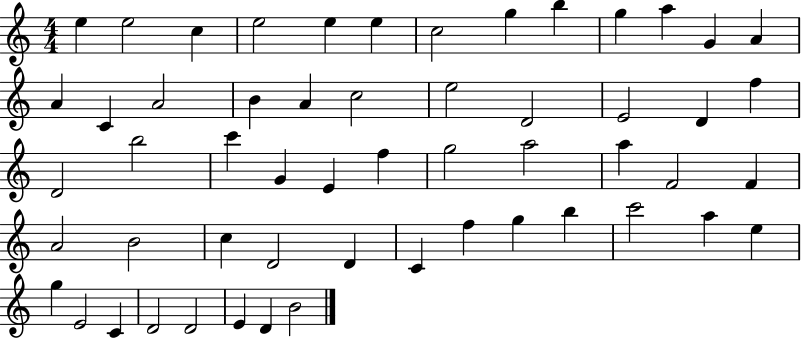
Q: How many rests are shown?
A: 0